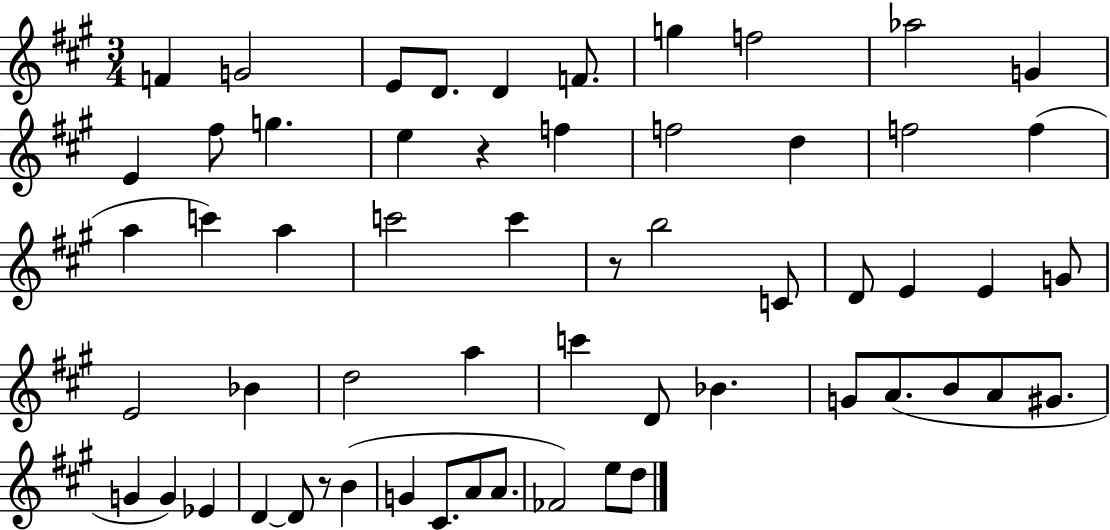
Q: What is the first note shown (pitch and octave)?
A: F4